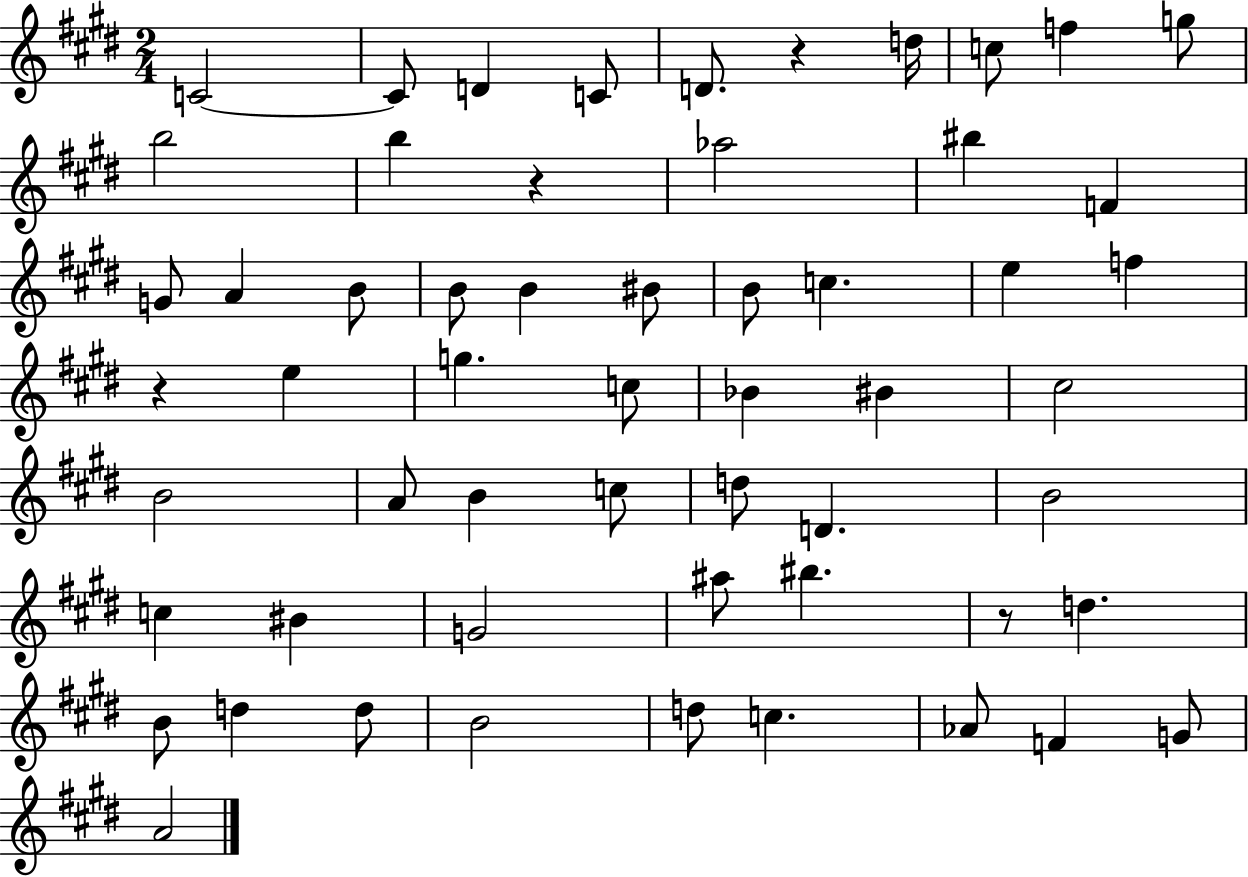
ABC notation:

X:1
T:
M:2/4
L:1/8
K:E
=C4- | =C =D2 =C | =D3/2 z2 =d/2 | =c =f2 =g |
b4 | b2 z2 | _a4 | ^b2 =F2 |
=G A2 B | B B2 ^B | B =c3 | e2 =f2 |
z2 e2 | =g3 =c | _B2 ^B2 | c4 |
B4 | A B2 =c | =d =D3 | B4 |
=c2 ^B2 | =G4 | ^a ^b3 | z =d3 |
B =d2 =d | B4 | =d =c3 | _A =F2 =G |
A4 |]